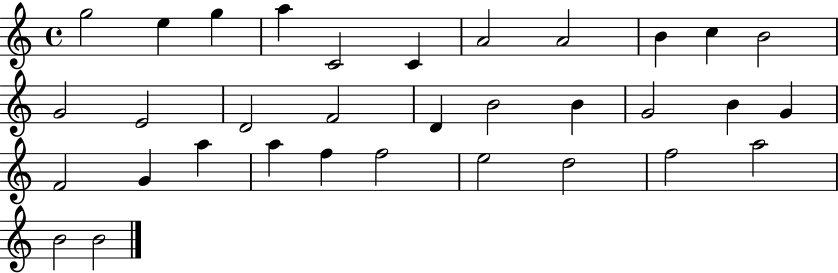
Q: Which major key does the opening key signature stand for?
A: C major